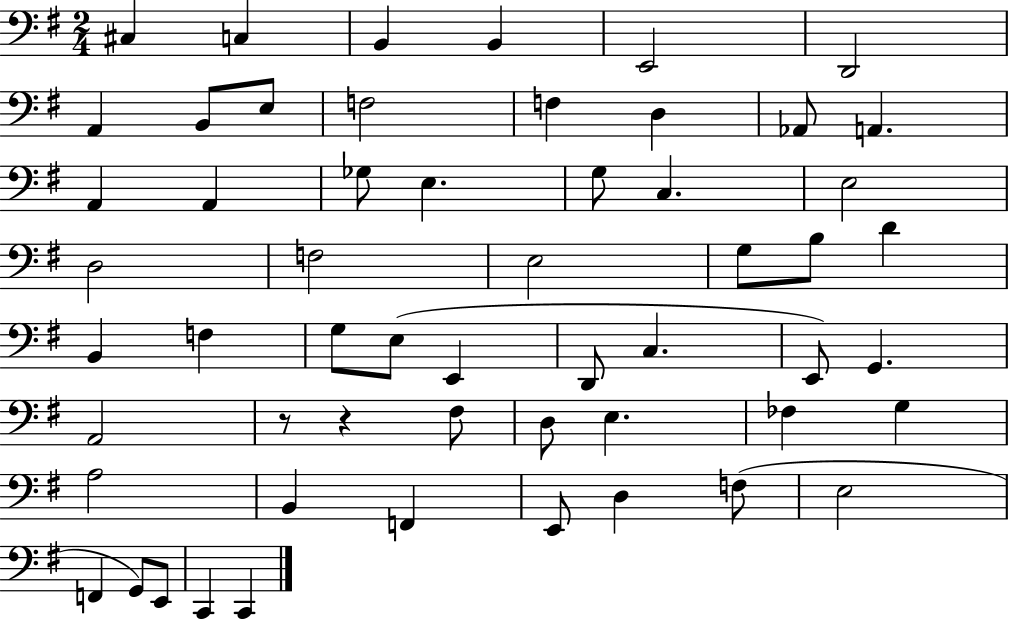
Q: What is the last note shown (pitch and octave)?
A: C2